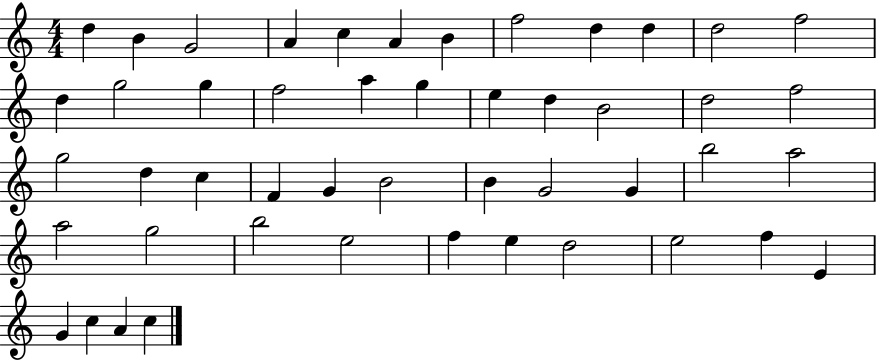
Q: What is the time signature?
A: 4/4